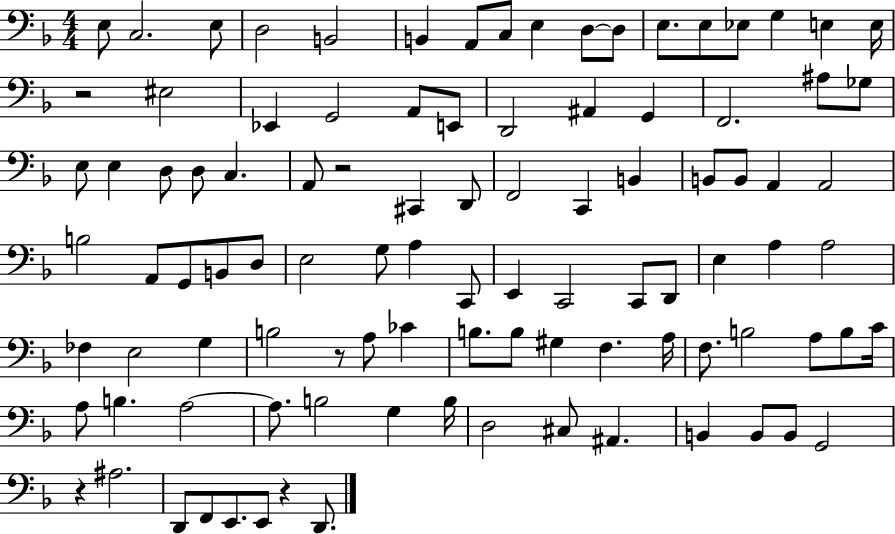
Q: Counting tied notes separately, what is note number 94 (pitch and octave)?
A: E2